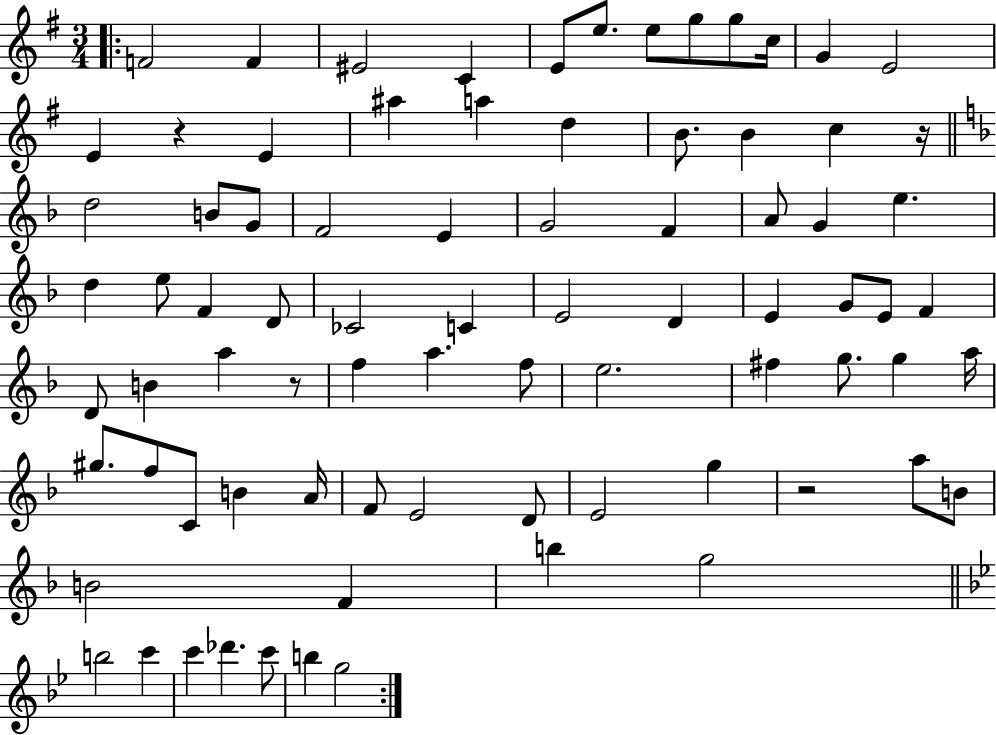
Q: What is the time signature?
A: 3/4